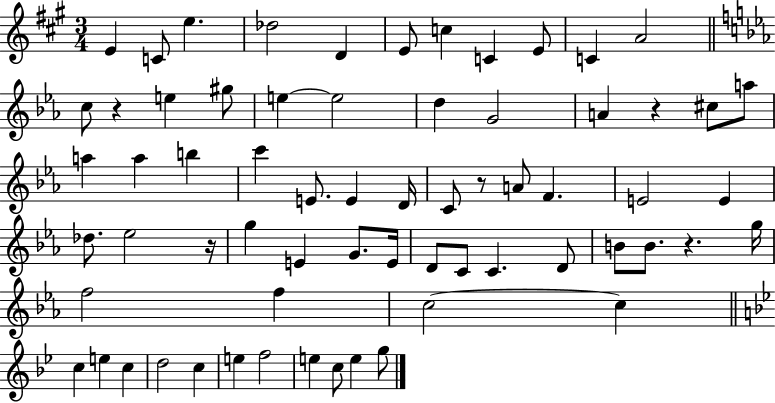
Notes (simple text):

E4/q C4/e E5/q. Db5/h D4/q E4/e C5/q C4/q E4/e C4/q A4/h C5/e R/q E5/q G#5/e E5/q E5/h D5/q G4/h A4/q R/q C#5/e A5/e A5/q A5/q B5/q C6/q E4/e. E4/q D4/s C4/e R/e A4/e F4/q. E4/h E4/q Db5/e. Eb5/h R/s G5/q E4/q G4/e. E4/s D4/e C4/e C4/q. D4/e B4/e B4/e. R/q. G5/s F5/h F5/q C5/h C5/q C5/q E5/q C5/q D5/h C5/q E5/q F5/h E5/q C5/e E5/q G5/e